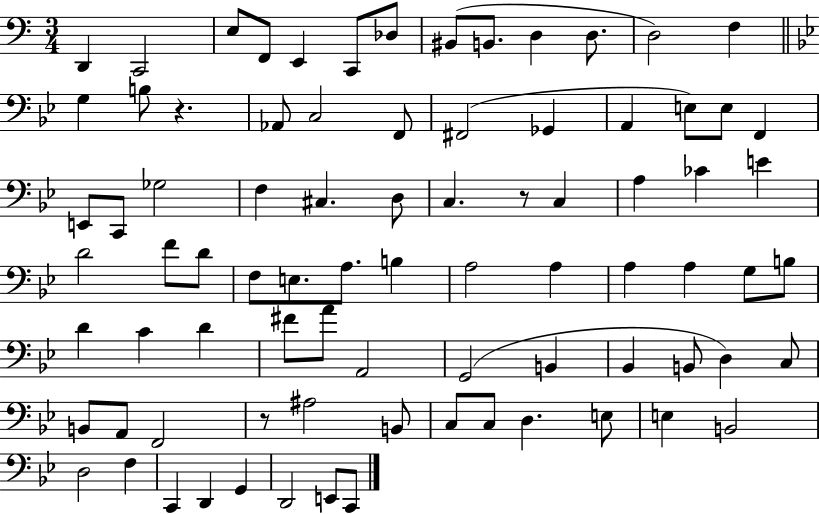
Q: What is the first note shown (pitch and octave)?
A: D2